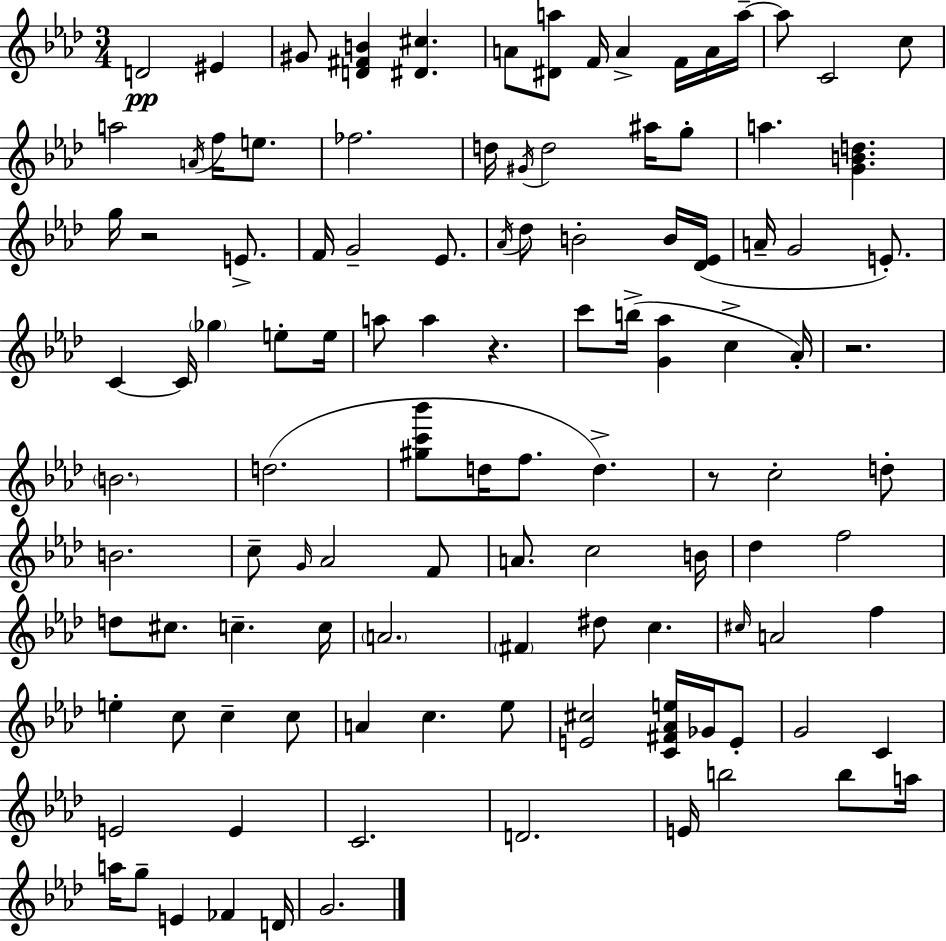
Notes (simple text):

D4/h E#4/q G#4/e [D4,F#4,B4]/q [D#4,C#5]/q. A4/e [D#4,A5]/e F4/s A4/q F4/s A4/s A5/s A5/e C4/h C5/e A5/h {A4/s} F5/s E5/e. Fb5/h. D5/s {G#4/s} D5/h A#5/s G5/e A5/q. [G4,B4,D5]/q. G5/s R/h E4/e. F4/s G4/h Eb4/e. {Ab4/s} Db5/e B4/h B4/s [Db4,Eb4]/s A4/s G4/h E4/e. C4/q C4/s Gb5/q E5/e E5/s A5/e A5/q R/q. C6/e B5/s [G4,Ab5]/q C5/q Ab4/s R/h. B4/h. D5/h. [G#5,C6,Bb6]/e D5/s F5/e. D5/q. R/e C5/h D5/e B4/h. C5/e {G4/s} Ab4/h F4/e A4/e. C5/h B4/s Db5/q F5/h D5/e C#5/e. C5/q. C5/s A4/h. F#4/q D#5/e C5/q. {C#5/s} A4/h F5/q E5/q C5/e C5/q C5/e A4/q C5/q. Eb5/e [E4,C#5]/h [C4,F#4,Ab4,E5]/s Gb4/s E4/e G4/h C4/q E4/h E4/q C4/h. D4/h. E4/s B5/h B5/e A5/s A5/s G5/e E4/q Fb4/q D4/s G4/h.